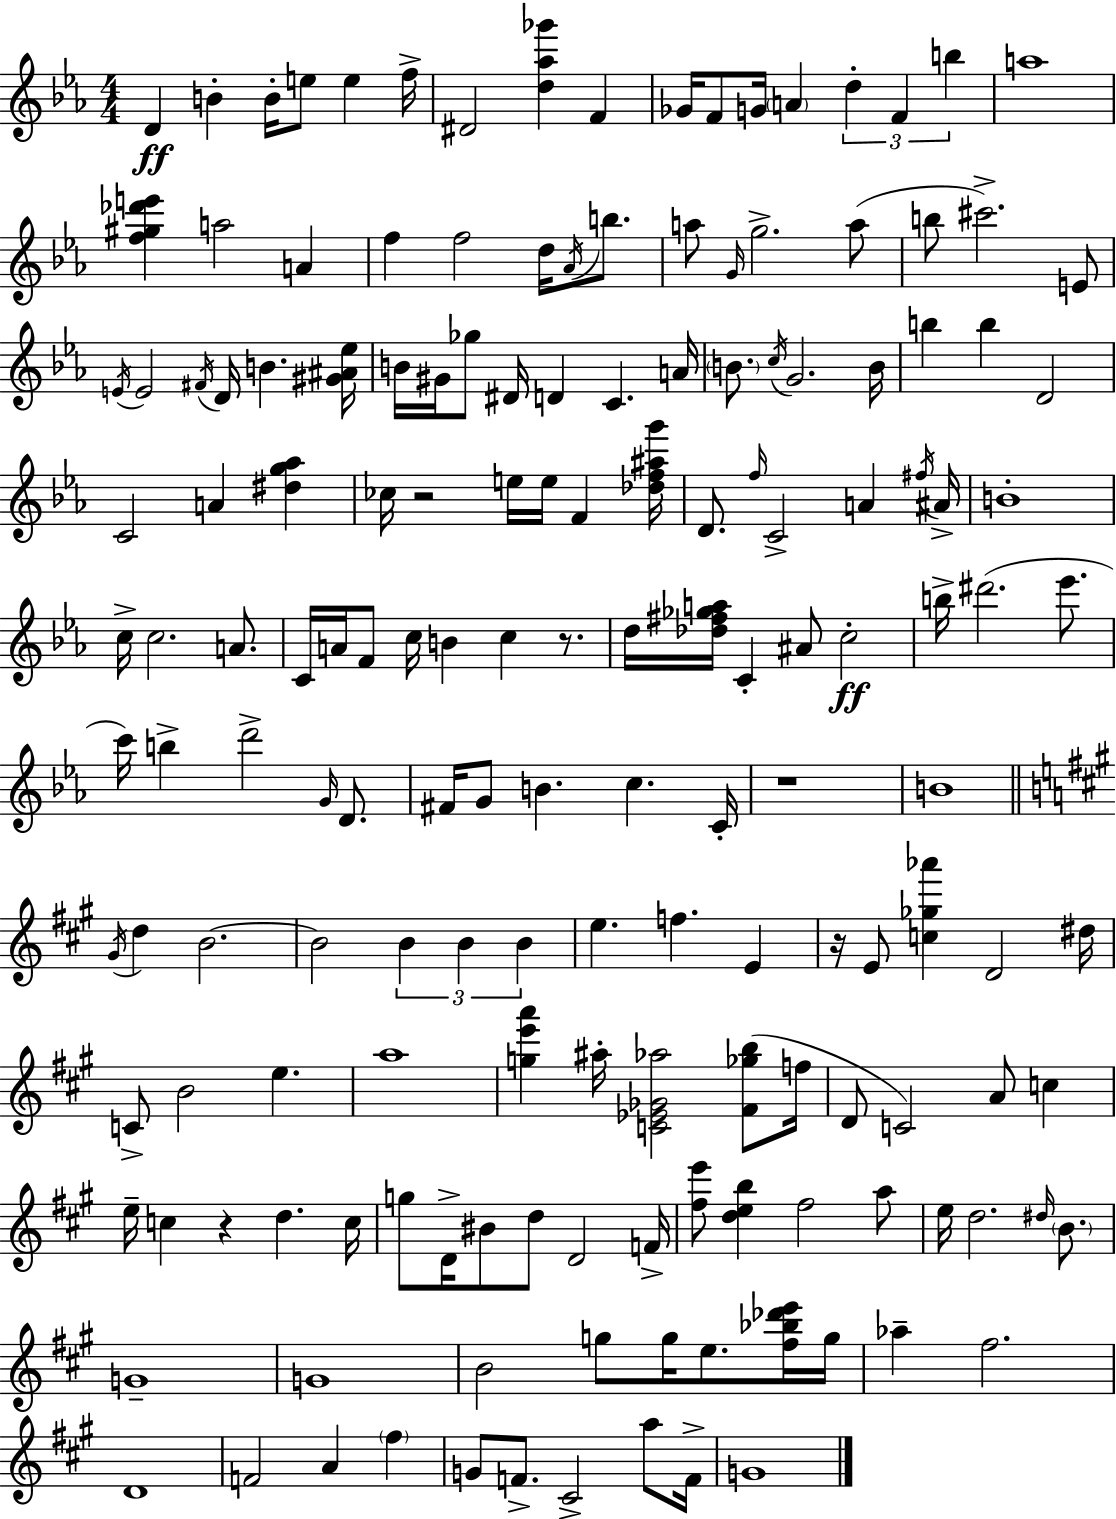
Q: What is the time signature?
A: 4/4